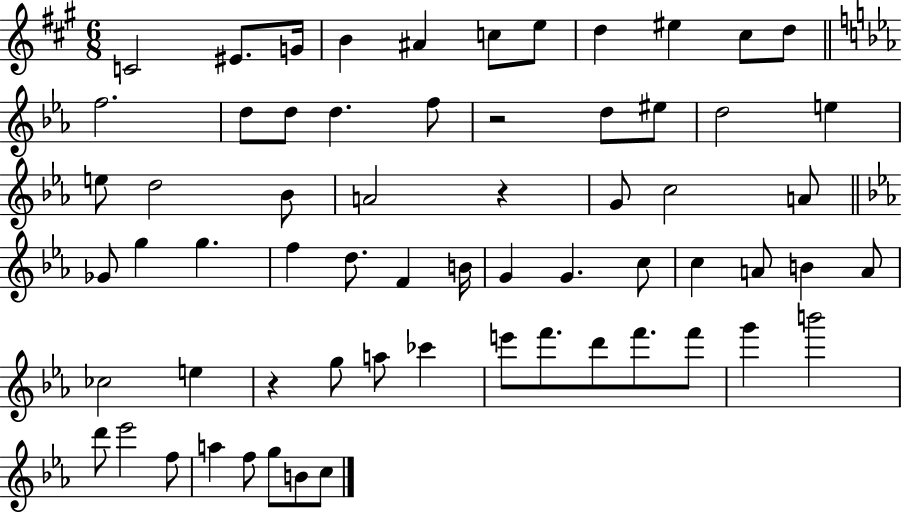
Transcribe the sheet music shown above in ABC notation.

X:1
T:
M:6/8
L:1/8
K:A
=C4 ^E3/2 =G/2 | B2 ^A2 =c e | d2 ^e2 c d ||
K:Eb
f6 | d d d3 f | z4 d ^e | d4 =e2 |
=e d4 B | =A4 z2 | G c4 =A ||
K:Eb
_G =g2 =g3 | f2 d3/2 F2 =B/2 | G2 G3 c | c2 =A =B2 =A |
_c4 =e2 | z2 g =a _c'2 | =e' f'3/2 d' f'3/2 f' | g'2 =b'4 |
d' e'4 f | =a2 f g =B c |]